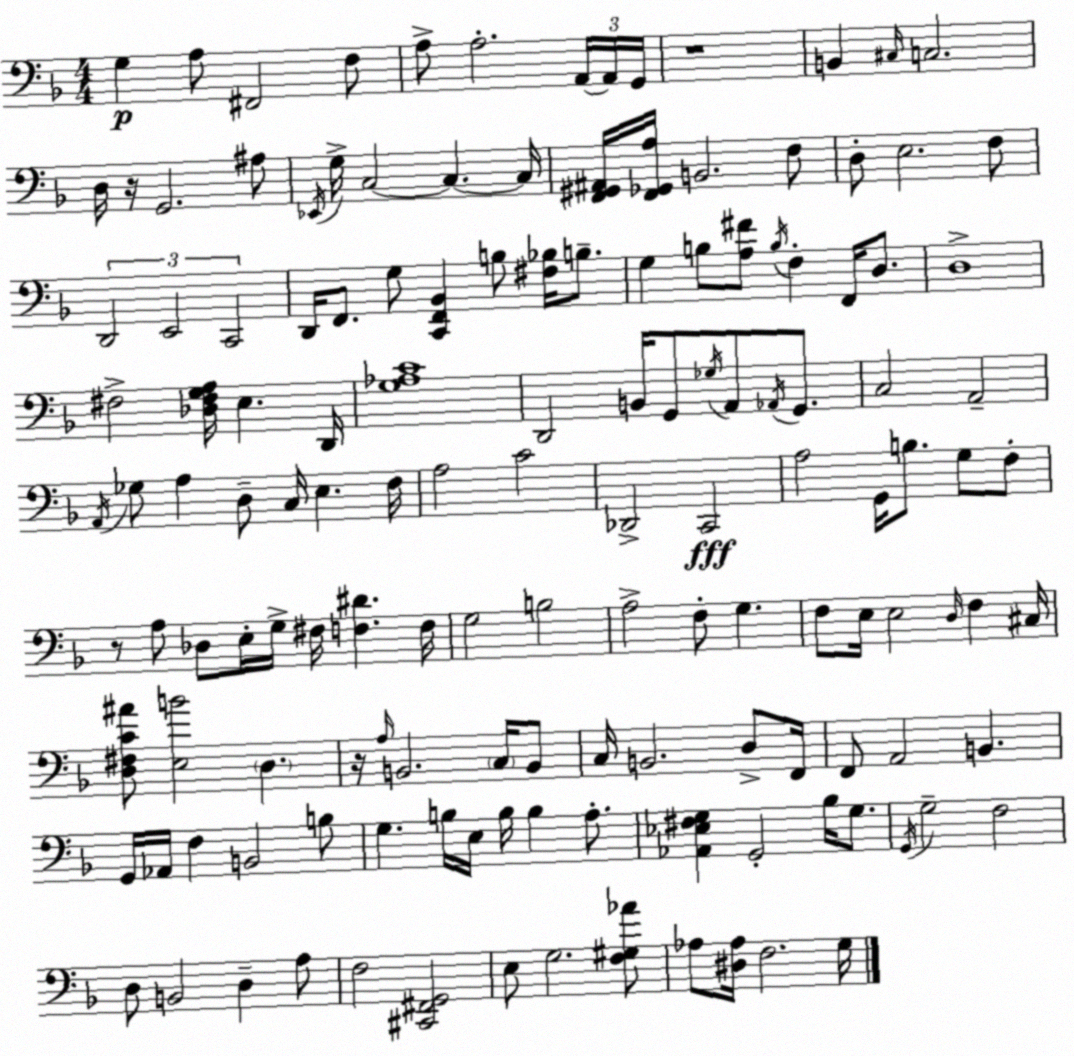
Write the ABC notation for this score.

X:1
T:
M:4/4
L:1/8
K:Dm clef=bass
!p!G,2 A, ^F,,4 =F, | !accent!A, .A,6 (3A,,/2- A,,/2 G,,/2 | z8 | =B,,2 {^C,/2} =C,6 |
D,/2 z/2 G,,6 ^A, | {/_E,,/2} !accent!G,/2 C,4- C,3- C,/2 | [F,,^G,,^A,,]/2 [F,,_G,,=A,]/2 =B,,6 F, | .D, E,6 F, |
(3D,,4 E,,4 C,,4 | D,,/2 F,,3/2 G, [C,,F,,B,,]2 =B, [^F,_B,]/2 !tenuto!=B,3/2 | G,2 =B, [A,^F] {/=B,/2} .=F,2 =F,,/2 D,3/2 | !accent!D,8 |
!accent!^F,4 [_D,^F,G,A,]/2 E,3 =D,,/2 | [G,_A,C]8 | D,,4 =B,,/2 G,, {/_G,/2} A,, {/_A,,/2} =G,,3/2 | C,4 !tenuto!A,,4 |
{/A,,/2} _G, A,2 !tenuto!D, C,/2 E,3 F,/2 | A,4 C4 | !accent!_D,,4 !fff!C,,4 | A,4 G,,/2 =B,3/2 G, .F, |
z A, _D, .E,/2 !accent!G,/2 ^F,/2 [=F,^D]3 =F,/2 | G,4 =B,4 | !accent!A,4 .F, G,3 | F, E,/2 E,4 {D,/2} F,2 ^C,/2 |
[D,^F,C^A] [E,=B]4 D,3 | z/2 {A,/2} =B,,6 C,/2 =B,, | C,/2 =B,,6 !accent!D, F,,/2 | F,, A,,4 =B,,3 |
G,,/2 _A,,/2 F,2 =B,,4 =B, | G,3 =B,/2 E,/2 =B,/2 =B,2 .A,3/2 | [_A,,_E,^F,G,]2 .G,,4 B,/2 G,3/2 | {/G,,/2} !tenuto!G,4 F,4 |
D, =B,,4 !tenuto!D,2 A, | F,4 [^C,,^F,,G,,]4 | E, G,6 [F,^G,_A] | _A, [^D,_A,]/2 F,6 G,/2 |]